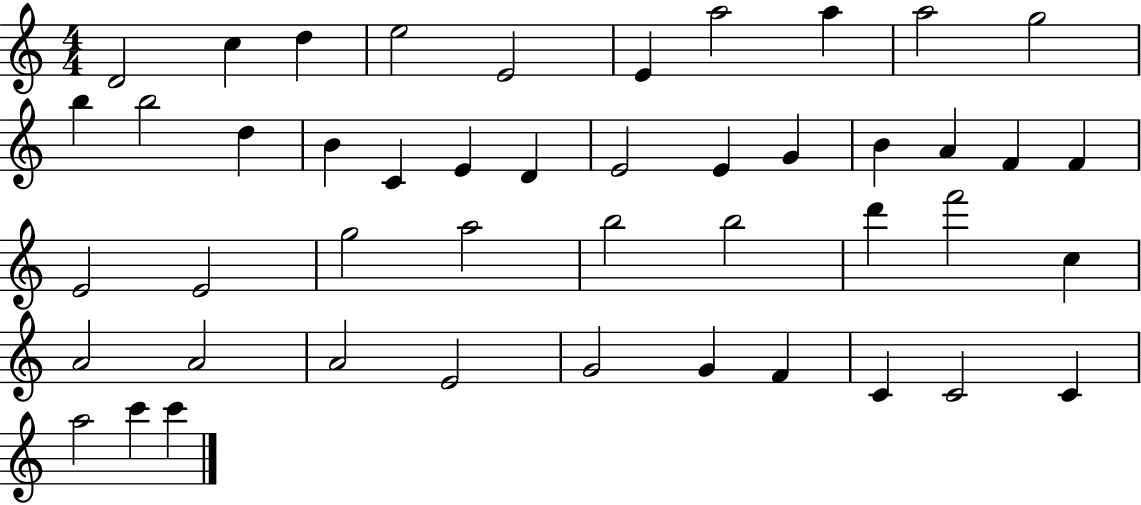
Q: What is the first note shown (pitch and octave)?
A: D4